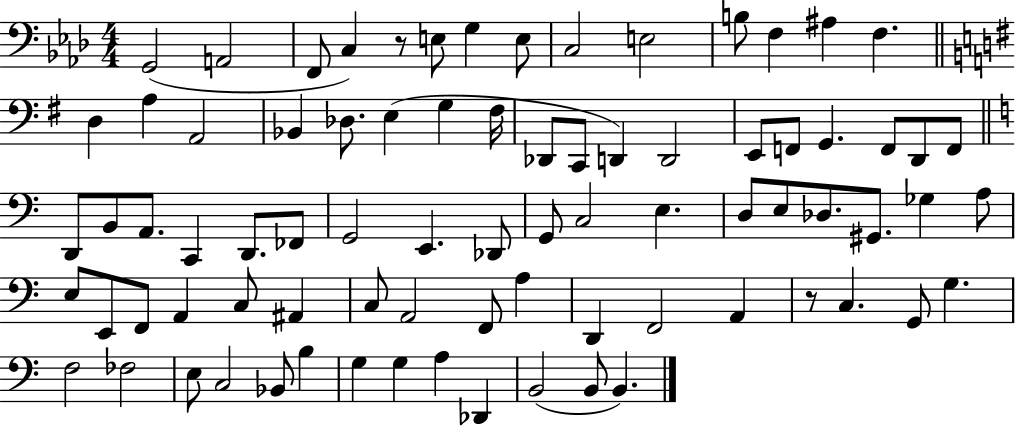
X:1
T:
M:4/4
L:1/8
K:Ab clef=bass
(G,,4 =A,,4 | F,, C,2) z =E, G,2 =E, | C,4 =E,4 | =B, F,2 ^A,2 F,3 ||
K:G clef=bass
D,2 A,2 A,,4 | _B,,2 _D,3/2 (E,2 G,2 F,/2 | _D,, C,, =D,,2) =D,,4 | E,, =F,, G,,3 =F,, D,, =F,, ||
K:C clef=bass
D,, B,, A,,3/2 C,,2 D,,3/2 _F,, | G,,4 E,,3 _D,, | G,, C,4 E,3 | D, E, _D,3/2 ^G,,3/2 _G,2 A, |
E, E,, F,, A,,2 C, ^A,,2 | C, A,,4 F,, A,2 | D,,2 F,,4 A,,2 | z C,3 G,, G,3 |
F,4 _F,4 | E, C,4 _B,, =B,2 | G,2 G,2 A,2 _D,,2 | (B,,4 B,, B,,3) |]